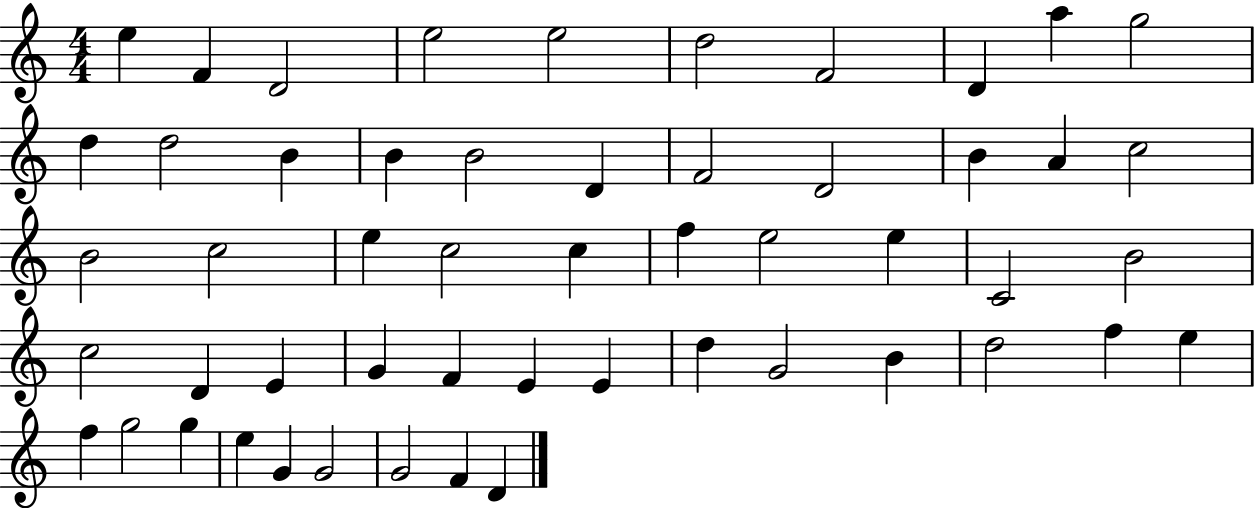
E5/q F4/q D4/h E5/h E5/h D5/h F4/h D4/q A5/q G5/h D5/q D5/h B4/q B4/q B4/h D4/q F4/h D4/h B4/q A4/q C5/h B4/h C5/h E5/q C5/h C5/q F5/q E5/h E5/q C4/h B4/h C5/h D4/q E4/q G4/q F4/q E4/q E4/q D5/q G4/h B4/q D5/h F5/q E5/q F5/q G5/h G5/q E5/q G4/q G4/h G4/h F4/q D4/q